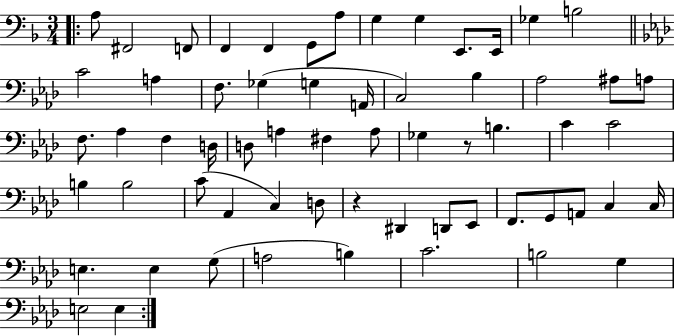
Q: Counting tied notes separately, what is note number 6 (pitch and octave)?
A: G2